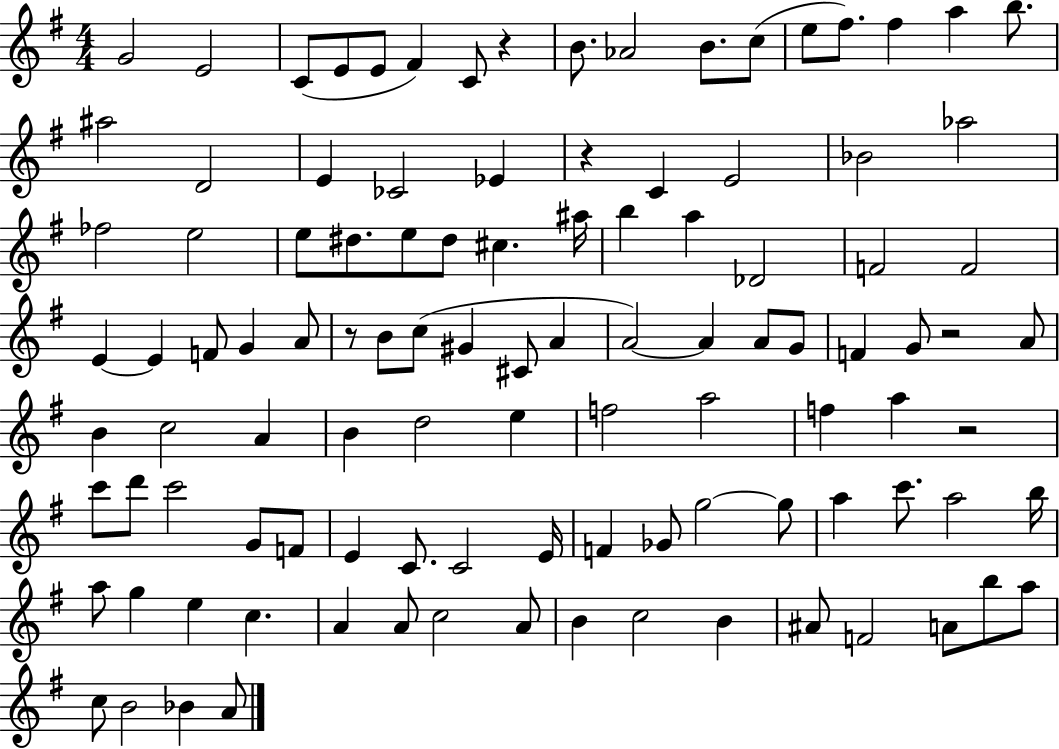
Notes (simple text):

G4/h E4/h C4/e E4/e E4/e F#4/q C4/e R/q B4/e. Ab4/h B4/e. C5/e E5/e F#5/e. F#5/q A5/q B5/e. A#5/h D4/h E4/q Cb4/h Eb4/q R/q C4/q E4/h Bb4/h Ab5/h Fb5/h E5/h E5/e D#5/e. E5/e D#5/e C#5/q. A#5/s B5/q A5/q Db4/h F4/h F4/h E4/q E4/q F4/e G4/q A4/e R/e B4/e C5/e G#4/q C#4/e A4/q A4/h A4/q A4/e G4/e F4/q G4/e R/h A4/e B4/q C5/h A4/q B4/q D5/h E5/q F5/h A5/h F5/q A5/q R/h C6/e D6/e C6/h G4/e F4/e E4/q C4/e. C4/h E4/s F4/q Gb4/e G5/h G5/e A5/q C6/e. A5/h B5/s A5/e G5/q E5/q C5/q. A4/q A4/e C5/h A4/e B4/q C5/h B4/q A#4/e F4/h A4/e B5/e A5/e C5/e B4/h Bb4/q A4/e